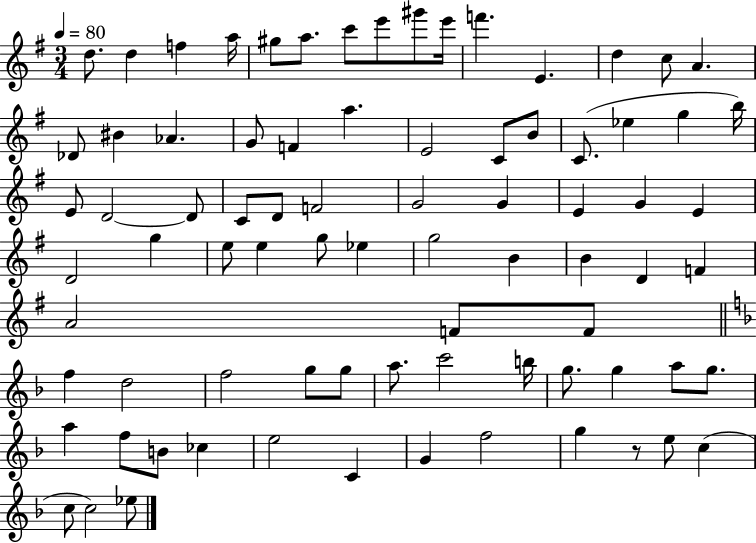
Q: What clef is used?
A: treble